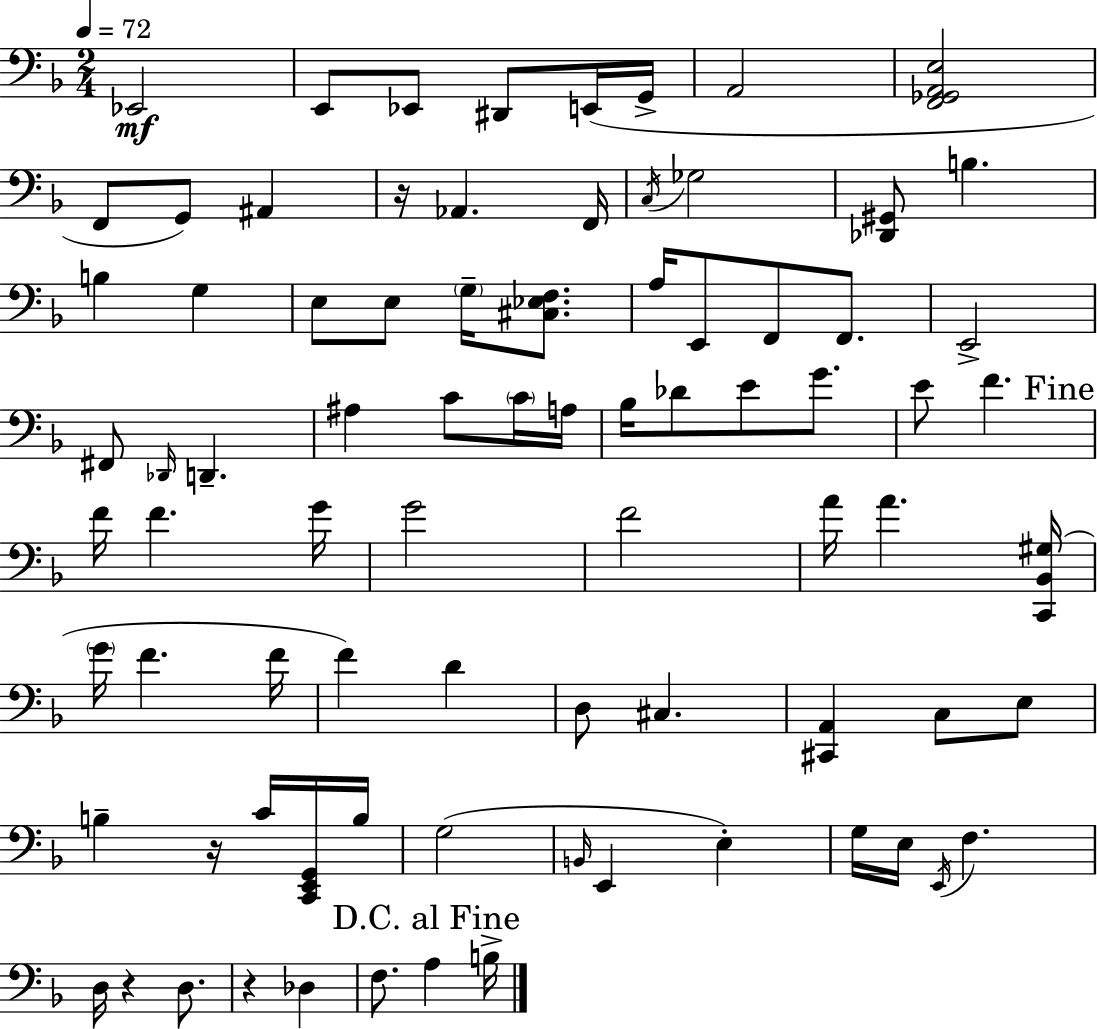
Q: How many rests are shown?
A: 4